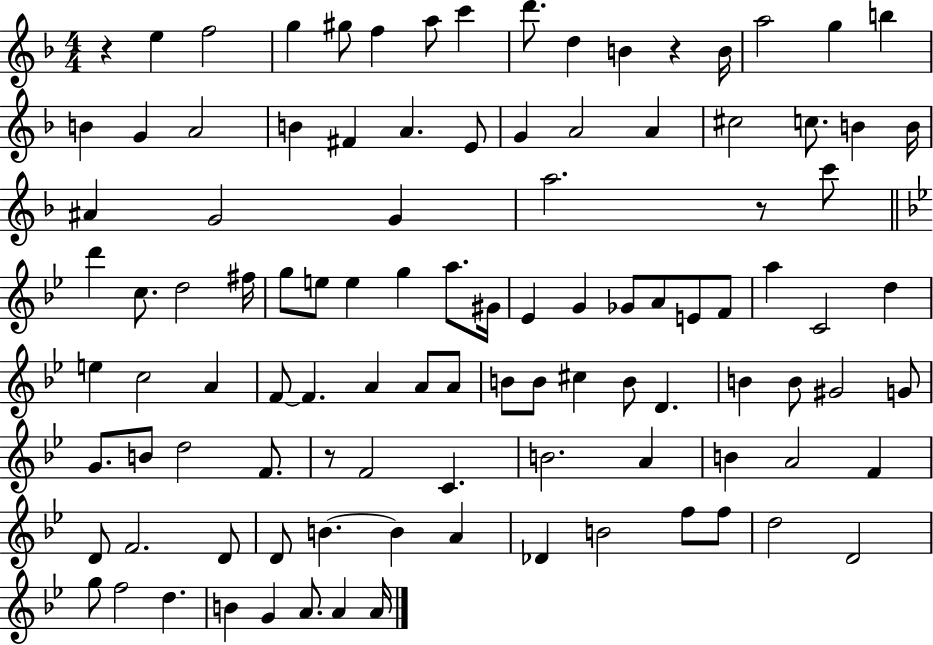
{
  \clef treble
  \numericTimeSignature
  \time 4/4
  \key f \major
  r4 e''4 f''2 | g''4 gis''8 f''4 a''8 c'''4 | d'''8. d''4 b'4 r4 b'16 | a''2 g''4 b''4 | \break b'4 g'4 a'2 | b'4 fis'4 a'4. e'8 | g'4 a'2 a'4 | cis''2 c''8. b'4 b'16 | \break ais'4 g'2 g'4 | a''2. r8 c'''8 | \bar "||" \break \key g \minor d'''4 c''8. d''2 fis''16 | g''8 e''8 e''4 g''4 a''8. gis'16 | ees'4 g'4 ges'8 a'8 e'8 f'8 | a''4 c'2 d''4 | \break e''4 c''2 a'4 | f'8~ f'4. a'4 a'8 a'8 | b'8 b'8 cis''4 b'8 d'4. | b'4 b'8 gis'2 g'8 | \break g'8. b'8 d''2 f'8. | r8 f'2 c'4. | b'2. a'4 | b'4 a'2 f'4 | \break d'8 f'2. d'8 | d'8 b'4.~ b'4 a'4 | des'4 b'2 f''8 f''8 | d''2 d'2 | \break g''8 f''2 d''4. | b'4 g'4 a'8. a'4 a'16 | \bar "|."
}